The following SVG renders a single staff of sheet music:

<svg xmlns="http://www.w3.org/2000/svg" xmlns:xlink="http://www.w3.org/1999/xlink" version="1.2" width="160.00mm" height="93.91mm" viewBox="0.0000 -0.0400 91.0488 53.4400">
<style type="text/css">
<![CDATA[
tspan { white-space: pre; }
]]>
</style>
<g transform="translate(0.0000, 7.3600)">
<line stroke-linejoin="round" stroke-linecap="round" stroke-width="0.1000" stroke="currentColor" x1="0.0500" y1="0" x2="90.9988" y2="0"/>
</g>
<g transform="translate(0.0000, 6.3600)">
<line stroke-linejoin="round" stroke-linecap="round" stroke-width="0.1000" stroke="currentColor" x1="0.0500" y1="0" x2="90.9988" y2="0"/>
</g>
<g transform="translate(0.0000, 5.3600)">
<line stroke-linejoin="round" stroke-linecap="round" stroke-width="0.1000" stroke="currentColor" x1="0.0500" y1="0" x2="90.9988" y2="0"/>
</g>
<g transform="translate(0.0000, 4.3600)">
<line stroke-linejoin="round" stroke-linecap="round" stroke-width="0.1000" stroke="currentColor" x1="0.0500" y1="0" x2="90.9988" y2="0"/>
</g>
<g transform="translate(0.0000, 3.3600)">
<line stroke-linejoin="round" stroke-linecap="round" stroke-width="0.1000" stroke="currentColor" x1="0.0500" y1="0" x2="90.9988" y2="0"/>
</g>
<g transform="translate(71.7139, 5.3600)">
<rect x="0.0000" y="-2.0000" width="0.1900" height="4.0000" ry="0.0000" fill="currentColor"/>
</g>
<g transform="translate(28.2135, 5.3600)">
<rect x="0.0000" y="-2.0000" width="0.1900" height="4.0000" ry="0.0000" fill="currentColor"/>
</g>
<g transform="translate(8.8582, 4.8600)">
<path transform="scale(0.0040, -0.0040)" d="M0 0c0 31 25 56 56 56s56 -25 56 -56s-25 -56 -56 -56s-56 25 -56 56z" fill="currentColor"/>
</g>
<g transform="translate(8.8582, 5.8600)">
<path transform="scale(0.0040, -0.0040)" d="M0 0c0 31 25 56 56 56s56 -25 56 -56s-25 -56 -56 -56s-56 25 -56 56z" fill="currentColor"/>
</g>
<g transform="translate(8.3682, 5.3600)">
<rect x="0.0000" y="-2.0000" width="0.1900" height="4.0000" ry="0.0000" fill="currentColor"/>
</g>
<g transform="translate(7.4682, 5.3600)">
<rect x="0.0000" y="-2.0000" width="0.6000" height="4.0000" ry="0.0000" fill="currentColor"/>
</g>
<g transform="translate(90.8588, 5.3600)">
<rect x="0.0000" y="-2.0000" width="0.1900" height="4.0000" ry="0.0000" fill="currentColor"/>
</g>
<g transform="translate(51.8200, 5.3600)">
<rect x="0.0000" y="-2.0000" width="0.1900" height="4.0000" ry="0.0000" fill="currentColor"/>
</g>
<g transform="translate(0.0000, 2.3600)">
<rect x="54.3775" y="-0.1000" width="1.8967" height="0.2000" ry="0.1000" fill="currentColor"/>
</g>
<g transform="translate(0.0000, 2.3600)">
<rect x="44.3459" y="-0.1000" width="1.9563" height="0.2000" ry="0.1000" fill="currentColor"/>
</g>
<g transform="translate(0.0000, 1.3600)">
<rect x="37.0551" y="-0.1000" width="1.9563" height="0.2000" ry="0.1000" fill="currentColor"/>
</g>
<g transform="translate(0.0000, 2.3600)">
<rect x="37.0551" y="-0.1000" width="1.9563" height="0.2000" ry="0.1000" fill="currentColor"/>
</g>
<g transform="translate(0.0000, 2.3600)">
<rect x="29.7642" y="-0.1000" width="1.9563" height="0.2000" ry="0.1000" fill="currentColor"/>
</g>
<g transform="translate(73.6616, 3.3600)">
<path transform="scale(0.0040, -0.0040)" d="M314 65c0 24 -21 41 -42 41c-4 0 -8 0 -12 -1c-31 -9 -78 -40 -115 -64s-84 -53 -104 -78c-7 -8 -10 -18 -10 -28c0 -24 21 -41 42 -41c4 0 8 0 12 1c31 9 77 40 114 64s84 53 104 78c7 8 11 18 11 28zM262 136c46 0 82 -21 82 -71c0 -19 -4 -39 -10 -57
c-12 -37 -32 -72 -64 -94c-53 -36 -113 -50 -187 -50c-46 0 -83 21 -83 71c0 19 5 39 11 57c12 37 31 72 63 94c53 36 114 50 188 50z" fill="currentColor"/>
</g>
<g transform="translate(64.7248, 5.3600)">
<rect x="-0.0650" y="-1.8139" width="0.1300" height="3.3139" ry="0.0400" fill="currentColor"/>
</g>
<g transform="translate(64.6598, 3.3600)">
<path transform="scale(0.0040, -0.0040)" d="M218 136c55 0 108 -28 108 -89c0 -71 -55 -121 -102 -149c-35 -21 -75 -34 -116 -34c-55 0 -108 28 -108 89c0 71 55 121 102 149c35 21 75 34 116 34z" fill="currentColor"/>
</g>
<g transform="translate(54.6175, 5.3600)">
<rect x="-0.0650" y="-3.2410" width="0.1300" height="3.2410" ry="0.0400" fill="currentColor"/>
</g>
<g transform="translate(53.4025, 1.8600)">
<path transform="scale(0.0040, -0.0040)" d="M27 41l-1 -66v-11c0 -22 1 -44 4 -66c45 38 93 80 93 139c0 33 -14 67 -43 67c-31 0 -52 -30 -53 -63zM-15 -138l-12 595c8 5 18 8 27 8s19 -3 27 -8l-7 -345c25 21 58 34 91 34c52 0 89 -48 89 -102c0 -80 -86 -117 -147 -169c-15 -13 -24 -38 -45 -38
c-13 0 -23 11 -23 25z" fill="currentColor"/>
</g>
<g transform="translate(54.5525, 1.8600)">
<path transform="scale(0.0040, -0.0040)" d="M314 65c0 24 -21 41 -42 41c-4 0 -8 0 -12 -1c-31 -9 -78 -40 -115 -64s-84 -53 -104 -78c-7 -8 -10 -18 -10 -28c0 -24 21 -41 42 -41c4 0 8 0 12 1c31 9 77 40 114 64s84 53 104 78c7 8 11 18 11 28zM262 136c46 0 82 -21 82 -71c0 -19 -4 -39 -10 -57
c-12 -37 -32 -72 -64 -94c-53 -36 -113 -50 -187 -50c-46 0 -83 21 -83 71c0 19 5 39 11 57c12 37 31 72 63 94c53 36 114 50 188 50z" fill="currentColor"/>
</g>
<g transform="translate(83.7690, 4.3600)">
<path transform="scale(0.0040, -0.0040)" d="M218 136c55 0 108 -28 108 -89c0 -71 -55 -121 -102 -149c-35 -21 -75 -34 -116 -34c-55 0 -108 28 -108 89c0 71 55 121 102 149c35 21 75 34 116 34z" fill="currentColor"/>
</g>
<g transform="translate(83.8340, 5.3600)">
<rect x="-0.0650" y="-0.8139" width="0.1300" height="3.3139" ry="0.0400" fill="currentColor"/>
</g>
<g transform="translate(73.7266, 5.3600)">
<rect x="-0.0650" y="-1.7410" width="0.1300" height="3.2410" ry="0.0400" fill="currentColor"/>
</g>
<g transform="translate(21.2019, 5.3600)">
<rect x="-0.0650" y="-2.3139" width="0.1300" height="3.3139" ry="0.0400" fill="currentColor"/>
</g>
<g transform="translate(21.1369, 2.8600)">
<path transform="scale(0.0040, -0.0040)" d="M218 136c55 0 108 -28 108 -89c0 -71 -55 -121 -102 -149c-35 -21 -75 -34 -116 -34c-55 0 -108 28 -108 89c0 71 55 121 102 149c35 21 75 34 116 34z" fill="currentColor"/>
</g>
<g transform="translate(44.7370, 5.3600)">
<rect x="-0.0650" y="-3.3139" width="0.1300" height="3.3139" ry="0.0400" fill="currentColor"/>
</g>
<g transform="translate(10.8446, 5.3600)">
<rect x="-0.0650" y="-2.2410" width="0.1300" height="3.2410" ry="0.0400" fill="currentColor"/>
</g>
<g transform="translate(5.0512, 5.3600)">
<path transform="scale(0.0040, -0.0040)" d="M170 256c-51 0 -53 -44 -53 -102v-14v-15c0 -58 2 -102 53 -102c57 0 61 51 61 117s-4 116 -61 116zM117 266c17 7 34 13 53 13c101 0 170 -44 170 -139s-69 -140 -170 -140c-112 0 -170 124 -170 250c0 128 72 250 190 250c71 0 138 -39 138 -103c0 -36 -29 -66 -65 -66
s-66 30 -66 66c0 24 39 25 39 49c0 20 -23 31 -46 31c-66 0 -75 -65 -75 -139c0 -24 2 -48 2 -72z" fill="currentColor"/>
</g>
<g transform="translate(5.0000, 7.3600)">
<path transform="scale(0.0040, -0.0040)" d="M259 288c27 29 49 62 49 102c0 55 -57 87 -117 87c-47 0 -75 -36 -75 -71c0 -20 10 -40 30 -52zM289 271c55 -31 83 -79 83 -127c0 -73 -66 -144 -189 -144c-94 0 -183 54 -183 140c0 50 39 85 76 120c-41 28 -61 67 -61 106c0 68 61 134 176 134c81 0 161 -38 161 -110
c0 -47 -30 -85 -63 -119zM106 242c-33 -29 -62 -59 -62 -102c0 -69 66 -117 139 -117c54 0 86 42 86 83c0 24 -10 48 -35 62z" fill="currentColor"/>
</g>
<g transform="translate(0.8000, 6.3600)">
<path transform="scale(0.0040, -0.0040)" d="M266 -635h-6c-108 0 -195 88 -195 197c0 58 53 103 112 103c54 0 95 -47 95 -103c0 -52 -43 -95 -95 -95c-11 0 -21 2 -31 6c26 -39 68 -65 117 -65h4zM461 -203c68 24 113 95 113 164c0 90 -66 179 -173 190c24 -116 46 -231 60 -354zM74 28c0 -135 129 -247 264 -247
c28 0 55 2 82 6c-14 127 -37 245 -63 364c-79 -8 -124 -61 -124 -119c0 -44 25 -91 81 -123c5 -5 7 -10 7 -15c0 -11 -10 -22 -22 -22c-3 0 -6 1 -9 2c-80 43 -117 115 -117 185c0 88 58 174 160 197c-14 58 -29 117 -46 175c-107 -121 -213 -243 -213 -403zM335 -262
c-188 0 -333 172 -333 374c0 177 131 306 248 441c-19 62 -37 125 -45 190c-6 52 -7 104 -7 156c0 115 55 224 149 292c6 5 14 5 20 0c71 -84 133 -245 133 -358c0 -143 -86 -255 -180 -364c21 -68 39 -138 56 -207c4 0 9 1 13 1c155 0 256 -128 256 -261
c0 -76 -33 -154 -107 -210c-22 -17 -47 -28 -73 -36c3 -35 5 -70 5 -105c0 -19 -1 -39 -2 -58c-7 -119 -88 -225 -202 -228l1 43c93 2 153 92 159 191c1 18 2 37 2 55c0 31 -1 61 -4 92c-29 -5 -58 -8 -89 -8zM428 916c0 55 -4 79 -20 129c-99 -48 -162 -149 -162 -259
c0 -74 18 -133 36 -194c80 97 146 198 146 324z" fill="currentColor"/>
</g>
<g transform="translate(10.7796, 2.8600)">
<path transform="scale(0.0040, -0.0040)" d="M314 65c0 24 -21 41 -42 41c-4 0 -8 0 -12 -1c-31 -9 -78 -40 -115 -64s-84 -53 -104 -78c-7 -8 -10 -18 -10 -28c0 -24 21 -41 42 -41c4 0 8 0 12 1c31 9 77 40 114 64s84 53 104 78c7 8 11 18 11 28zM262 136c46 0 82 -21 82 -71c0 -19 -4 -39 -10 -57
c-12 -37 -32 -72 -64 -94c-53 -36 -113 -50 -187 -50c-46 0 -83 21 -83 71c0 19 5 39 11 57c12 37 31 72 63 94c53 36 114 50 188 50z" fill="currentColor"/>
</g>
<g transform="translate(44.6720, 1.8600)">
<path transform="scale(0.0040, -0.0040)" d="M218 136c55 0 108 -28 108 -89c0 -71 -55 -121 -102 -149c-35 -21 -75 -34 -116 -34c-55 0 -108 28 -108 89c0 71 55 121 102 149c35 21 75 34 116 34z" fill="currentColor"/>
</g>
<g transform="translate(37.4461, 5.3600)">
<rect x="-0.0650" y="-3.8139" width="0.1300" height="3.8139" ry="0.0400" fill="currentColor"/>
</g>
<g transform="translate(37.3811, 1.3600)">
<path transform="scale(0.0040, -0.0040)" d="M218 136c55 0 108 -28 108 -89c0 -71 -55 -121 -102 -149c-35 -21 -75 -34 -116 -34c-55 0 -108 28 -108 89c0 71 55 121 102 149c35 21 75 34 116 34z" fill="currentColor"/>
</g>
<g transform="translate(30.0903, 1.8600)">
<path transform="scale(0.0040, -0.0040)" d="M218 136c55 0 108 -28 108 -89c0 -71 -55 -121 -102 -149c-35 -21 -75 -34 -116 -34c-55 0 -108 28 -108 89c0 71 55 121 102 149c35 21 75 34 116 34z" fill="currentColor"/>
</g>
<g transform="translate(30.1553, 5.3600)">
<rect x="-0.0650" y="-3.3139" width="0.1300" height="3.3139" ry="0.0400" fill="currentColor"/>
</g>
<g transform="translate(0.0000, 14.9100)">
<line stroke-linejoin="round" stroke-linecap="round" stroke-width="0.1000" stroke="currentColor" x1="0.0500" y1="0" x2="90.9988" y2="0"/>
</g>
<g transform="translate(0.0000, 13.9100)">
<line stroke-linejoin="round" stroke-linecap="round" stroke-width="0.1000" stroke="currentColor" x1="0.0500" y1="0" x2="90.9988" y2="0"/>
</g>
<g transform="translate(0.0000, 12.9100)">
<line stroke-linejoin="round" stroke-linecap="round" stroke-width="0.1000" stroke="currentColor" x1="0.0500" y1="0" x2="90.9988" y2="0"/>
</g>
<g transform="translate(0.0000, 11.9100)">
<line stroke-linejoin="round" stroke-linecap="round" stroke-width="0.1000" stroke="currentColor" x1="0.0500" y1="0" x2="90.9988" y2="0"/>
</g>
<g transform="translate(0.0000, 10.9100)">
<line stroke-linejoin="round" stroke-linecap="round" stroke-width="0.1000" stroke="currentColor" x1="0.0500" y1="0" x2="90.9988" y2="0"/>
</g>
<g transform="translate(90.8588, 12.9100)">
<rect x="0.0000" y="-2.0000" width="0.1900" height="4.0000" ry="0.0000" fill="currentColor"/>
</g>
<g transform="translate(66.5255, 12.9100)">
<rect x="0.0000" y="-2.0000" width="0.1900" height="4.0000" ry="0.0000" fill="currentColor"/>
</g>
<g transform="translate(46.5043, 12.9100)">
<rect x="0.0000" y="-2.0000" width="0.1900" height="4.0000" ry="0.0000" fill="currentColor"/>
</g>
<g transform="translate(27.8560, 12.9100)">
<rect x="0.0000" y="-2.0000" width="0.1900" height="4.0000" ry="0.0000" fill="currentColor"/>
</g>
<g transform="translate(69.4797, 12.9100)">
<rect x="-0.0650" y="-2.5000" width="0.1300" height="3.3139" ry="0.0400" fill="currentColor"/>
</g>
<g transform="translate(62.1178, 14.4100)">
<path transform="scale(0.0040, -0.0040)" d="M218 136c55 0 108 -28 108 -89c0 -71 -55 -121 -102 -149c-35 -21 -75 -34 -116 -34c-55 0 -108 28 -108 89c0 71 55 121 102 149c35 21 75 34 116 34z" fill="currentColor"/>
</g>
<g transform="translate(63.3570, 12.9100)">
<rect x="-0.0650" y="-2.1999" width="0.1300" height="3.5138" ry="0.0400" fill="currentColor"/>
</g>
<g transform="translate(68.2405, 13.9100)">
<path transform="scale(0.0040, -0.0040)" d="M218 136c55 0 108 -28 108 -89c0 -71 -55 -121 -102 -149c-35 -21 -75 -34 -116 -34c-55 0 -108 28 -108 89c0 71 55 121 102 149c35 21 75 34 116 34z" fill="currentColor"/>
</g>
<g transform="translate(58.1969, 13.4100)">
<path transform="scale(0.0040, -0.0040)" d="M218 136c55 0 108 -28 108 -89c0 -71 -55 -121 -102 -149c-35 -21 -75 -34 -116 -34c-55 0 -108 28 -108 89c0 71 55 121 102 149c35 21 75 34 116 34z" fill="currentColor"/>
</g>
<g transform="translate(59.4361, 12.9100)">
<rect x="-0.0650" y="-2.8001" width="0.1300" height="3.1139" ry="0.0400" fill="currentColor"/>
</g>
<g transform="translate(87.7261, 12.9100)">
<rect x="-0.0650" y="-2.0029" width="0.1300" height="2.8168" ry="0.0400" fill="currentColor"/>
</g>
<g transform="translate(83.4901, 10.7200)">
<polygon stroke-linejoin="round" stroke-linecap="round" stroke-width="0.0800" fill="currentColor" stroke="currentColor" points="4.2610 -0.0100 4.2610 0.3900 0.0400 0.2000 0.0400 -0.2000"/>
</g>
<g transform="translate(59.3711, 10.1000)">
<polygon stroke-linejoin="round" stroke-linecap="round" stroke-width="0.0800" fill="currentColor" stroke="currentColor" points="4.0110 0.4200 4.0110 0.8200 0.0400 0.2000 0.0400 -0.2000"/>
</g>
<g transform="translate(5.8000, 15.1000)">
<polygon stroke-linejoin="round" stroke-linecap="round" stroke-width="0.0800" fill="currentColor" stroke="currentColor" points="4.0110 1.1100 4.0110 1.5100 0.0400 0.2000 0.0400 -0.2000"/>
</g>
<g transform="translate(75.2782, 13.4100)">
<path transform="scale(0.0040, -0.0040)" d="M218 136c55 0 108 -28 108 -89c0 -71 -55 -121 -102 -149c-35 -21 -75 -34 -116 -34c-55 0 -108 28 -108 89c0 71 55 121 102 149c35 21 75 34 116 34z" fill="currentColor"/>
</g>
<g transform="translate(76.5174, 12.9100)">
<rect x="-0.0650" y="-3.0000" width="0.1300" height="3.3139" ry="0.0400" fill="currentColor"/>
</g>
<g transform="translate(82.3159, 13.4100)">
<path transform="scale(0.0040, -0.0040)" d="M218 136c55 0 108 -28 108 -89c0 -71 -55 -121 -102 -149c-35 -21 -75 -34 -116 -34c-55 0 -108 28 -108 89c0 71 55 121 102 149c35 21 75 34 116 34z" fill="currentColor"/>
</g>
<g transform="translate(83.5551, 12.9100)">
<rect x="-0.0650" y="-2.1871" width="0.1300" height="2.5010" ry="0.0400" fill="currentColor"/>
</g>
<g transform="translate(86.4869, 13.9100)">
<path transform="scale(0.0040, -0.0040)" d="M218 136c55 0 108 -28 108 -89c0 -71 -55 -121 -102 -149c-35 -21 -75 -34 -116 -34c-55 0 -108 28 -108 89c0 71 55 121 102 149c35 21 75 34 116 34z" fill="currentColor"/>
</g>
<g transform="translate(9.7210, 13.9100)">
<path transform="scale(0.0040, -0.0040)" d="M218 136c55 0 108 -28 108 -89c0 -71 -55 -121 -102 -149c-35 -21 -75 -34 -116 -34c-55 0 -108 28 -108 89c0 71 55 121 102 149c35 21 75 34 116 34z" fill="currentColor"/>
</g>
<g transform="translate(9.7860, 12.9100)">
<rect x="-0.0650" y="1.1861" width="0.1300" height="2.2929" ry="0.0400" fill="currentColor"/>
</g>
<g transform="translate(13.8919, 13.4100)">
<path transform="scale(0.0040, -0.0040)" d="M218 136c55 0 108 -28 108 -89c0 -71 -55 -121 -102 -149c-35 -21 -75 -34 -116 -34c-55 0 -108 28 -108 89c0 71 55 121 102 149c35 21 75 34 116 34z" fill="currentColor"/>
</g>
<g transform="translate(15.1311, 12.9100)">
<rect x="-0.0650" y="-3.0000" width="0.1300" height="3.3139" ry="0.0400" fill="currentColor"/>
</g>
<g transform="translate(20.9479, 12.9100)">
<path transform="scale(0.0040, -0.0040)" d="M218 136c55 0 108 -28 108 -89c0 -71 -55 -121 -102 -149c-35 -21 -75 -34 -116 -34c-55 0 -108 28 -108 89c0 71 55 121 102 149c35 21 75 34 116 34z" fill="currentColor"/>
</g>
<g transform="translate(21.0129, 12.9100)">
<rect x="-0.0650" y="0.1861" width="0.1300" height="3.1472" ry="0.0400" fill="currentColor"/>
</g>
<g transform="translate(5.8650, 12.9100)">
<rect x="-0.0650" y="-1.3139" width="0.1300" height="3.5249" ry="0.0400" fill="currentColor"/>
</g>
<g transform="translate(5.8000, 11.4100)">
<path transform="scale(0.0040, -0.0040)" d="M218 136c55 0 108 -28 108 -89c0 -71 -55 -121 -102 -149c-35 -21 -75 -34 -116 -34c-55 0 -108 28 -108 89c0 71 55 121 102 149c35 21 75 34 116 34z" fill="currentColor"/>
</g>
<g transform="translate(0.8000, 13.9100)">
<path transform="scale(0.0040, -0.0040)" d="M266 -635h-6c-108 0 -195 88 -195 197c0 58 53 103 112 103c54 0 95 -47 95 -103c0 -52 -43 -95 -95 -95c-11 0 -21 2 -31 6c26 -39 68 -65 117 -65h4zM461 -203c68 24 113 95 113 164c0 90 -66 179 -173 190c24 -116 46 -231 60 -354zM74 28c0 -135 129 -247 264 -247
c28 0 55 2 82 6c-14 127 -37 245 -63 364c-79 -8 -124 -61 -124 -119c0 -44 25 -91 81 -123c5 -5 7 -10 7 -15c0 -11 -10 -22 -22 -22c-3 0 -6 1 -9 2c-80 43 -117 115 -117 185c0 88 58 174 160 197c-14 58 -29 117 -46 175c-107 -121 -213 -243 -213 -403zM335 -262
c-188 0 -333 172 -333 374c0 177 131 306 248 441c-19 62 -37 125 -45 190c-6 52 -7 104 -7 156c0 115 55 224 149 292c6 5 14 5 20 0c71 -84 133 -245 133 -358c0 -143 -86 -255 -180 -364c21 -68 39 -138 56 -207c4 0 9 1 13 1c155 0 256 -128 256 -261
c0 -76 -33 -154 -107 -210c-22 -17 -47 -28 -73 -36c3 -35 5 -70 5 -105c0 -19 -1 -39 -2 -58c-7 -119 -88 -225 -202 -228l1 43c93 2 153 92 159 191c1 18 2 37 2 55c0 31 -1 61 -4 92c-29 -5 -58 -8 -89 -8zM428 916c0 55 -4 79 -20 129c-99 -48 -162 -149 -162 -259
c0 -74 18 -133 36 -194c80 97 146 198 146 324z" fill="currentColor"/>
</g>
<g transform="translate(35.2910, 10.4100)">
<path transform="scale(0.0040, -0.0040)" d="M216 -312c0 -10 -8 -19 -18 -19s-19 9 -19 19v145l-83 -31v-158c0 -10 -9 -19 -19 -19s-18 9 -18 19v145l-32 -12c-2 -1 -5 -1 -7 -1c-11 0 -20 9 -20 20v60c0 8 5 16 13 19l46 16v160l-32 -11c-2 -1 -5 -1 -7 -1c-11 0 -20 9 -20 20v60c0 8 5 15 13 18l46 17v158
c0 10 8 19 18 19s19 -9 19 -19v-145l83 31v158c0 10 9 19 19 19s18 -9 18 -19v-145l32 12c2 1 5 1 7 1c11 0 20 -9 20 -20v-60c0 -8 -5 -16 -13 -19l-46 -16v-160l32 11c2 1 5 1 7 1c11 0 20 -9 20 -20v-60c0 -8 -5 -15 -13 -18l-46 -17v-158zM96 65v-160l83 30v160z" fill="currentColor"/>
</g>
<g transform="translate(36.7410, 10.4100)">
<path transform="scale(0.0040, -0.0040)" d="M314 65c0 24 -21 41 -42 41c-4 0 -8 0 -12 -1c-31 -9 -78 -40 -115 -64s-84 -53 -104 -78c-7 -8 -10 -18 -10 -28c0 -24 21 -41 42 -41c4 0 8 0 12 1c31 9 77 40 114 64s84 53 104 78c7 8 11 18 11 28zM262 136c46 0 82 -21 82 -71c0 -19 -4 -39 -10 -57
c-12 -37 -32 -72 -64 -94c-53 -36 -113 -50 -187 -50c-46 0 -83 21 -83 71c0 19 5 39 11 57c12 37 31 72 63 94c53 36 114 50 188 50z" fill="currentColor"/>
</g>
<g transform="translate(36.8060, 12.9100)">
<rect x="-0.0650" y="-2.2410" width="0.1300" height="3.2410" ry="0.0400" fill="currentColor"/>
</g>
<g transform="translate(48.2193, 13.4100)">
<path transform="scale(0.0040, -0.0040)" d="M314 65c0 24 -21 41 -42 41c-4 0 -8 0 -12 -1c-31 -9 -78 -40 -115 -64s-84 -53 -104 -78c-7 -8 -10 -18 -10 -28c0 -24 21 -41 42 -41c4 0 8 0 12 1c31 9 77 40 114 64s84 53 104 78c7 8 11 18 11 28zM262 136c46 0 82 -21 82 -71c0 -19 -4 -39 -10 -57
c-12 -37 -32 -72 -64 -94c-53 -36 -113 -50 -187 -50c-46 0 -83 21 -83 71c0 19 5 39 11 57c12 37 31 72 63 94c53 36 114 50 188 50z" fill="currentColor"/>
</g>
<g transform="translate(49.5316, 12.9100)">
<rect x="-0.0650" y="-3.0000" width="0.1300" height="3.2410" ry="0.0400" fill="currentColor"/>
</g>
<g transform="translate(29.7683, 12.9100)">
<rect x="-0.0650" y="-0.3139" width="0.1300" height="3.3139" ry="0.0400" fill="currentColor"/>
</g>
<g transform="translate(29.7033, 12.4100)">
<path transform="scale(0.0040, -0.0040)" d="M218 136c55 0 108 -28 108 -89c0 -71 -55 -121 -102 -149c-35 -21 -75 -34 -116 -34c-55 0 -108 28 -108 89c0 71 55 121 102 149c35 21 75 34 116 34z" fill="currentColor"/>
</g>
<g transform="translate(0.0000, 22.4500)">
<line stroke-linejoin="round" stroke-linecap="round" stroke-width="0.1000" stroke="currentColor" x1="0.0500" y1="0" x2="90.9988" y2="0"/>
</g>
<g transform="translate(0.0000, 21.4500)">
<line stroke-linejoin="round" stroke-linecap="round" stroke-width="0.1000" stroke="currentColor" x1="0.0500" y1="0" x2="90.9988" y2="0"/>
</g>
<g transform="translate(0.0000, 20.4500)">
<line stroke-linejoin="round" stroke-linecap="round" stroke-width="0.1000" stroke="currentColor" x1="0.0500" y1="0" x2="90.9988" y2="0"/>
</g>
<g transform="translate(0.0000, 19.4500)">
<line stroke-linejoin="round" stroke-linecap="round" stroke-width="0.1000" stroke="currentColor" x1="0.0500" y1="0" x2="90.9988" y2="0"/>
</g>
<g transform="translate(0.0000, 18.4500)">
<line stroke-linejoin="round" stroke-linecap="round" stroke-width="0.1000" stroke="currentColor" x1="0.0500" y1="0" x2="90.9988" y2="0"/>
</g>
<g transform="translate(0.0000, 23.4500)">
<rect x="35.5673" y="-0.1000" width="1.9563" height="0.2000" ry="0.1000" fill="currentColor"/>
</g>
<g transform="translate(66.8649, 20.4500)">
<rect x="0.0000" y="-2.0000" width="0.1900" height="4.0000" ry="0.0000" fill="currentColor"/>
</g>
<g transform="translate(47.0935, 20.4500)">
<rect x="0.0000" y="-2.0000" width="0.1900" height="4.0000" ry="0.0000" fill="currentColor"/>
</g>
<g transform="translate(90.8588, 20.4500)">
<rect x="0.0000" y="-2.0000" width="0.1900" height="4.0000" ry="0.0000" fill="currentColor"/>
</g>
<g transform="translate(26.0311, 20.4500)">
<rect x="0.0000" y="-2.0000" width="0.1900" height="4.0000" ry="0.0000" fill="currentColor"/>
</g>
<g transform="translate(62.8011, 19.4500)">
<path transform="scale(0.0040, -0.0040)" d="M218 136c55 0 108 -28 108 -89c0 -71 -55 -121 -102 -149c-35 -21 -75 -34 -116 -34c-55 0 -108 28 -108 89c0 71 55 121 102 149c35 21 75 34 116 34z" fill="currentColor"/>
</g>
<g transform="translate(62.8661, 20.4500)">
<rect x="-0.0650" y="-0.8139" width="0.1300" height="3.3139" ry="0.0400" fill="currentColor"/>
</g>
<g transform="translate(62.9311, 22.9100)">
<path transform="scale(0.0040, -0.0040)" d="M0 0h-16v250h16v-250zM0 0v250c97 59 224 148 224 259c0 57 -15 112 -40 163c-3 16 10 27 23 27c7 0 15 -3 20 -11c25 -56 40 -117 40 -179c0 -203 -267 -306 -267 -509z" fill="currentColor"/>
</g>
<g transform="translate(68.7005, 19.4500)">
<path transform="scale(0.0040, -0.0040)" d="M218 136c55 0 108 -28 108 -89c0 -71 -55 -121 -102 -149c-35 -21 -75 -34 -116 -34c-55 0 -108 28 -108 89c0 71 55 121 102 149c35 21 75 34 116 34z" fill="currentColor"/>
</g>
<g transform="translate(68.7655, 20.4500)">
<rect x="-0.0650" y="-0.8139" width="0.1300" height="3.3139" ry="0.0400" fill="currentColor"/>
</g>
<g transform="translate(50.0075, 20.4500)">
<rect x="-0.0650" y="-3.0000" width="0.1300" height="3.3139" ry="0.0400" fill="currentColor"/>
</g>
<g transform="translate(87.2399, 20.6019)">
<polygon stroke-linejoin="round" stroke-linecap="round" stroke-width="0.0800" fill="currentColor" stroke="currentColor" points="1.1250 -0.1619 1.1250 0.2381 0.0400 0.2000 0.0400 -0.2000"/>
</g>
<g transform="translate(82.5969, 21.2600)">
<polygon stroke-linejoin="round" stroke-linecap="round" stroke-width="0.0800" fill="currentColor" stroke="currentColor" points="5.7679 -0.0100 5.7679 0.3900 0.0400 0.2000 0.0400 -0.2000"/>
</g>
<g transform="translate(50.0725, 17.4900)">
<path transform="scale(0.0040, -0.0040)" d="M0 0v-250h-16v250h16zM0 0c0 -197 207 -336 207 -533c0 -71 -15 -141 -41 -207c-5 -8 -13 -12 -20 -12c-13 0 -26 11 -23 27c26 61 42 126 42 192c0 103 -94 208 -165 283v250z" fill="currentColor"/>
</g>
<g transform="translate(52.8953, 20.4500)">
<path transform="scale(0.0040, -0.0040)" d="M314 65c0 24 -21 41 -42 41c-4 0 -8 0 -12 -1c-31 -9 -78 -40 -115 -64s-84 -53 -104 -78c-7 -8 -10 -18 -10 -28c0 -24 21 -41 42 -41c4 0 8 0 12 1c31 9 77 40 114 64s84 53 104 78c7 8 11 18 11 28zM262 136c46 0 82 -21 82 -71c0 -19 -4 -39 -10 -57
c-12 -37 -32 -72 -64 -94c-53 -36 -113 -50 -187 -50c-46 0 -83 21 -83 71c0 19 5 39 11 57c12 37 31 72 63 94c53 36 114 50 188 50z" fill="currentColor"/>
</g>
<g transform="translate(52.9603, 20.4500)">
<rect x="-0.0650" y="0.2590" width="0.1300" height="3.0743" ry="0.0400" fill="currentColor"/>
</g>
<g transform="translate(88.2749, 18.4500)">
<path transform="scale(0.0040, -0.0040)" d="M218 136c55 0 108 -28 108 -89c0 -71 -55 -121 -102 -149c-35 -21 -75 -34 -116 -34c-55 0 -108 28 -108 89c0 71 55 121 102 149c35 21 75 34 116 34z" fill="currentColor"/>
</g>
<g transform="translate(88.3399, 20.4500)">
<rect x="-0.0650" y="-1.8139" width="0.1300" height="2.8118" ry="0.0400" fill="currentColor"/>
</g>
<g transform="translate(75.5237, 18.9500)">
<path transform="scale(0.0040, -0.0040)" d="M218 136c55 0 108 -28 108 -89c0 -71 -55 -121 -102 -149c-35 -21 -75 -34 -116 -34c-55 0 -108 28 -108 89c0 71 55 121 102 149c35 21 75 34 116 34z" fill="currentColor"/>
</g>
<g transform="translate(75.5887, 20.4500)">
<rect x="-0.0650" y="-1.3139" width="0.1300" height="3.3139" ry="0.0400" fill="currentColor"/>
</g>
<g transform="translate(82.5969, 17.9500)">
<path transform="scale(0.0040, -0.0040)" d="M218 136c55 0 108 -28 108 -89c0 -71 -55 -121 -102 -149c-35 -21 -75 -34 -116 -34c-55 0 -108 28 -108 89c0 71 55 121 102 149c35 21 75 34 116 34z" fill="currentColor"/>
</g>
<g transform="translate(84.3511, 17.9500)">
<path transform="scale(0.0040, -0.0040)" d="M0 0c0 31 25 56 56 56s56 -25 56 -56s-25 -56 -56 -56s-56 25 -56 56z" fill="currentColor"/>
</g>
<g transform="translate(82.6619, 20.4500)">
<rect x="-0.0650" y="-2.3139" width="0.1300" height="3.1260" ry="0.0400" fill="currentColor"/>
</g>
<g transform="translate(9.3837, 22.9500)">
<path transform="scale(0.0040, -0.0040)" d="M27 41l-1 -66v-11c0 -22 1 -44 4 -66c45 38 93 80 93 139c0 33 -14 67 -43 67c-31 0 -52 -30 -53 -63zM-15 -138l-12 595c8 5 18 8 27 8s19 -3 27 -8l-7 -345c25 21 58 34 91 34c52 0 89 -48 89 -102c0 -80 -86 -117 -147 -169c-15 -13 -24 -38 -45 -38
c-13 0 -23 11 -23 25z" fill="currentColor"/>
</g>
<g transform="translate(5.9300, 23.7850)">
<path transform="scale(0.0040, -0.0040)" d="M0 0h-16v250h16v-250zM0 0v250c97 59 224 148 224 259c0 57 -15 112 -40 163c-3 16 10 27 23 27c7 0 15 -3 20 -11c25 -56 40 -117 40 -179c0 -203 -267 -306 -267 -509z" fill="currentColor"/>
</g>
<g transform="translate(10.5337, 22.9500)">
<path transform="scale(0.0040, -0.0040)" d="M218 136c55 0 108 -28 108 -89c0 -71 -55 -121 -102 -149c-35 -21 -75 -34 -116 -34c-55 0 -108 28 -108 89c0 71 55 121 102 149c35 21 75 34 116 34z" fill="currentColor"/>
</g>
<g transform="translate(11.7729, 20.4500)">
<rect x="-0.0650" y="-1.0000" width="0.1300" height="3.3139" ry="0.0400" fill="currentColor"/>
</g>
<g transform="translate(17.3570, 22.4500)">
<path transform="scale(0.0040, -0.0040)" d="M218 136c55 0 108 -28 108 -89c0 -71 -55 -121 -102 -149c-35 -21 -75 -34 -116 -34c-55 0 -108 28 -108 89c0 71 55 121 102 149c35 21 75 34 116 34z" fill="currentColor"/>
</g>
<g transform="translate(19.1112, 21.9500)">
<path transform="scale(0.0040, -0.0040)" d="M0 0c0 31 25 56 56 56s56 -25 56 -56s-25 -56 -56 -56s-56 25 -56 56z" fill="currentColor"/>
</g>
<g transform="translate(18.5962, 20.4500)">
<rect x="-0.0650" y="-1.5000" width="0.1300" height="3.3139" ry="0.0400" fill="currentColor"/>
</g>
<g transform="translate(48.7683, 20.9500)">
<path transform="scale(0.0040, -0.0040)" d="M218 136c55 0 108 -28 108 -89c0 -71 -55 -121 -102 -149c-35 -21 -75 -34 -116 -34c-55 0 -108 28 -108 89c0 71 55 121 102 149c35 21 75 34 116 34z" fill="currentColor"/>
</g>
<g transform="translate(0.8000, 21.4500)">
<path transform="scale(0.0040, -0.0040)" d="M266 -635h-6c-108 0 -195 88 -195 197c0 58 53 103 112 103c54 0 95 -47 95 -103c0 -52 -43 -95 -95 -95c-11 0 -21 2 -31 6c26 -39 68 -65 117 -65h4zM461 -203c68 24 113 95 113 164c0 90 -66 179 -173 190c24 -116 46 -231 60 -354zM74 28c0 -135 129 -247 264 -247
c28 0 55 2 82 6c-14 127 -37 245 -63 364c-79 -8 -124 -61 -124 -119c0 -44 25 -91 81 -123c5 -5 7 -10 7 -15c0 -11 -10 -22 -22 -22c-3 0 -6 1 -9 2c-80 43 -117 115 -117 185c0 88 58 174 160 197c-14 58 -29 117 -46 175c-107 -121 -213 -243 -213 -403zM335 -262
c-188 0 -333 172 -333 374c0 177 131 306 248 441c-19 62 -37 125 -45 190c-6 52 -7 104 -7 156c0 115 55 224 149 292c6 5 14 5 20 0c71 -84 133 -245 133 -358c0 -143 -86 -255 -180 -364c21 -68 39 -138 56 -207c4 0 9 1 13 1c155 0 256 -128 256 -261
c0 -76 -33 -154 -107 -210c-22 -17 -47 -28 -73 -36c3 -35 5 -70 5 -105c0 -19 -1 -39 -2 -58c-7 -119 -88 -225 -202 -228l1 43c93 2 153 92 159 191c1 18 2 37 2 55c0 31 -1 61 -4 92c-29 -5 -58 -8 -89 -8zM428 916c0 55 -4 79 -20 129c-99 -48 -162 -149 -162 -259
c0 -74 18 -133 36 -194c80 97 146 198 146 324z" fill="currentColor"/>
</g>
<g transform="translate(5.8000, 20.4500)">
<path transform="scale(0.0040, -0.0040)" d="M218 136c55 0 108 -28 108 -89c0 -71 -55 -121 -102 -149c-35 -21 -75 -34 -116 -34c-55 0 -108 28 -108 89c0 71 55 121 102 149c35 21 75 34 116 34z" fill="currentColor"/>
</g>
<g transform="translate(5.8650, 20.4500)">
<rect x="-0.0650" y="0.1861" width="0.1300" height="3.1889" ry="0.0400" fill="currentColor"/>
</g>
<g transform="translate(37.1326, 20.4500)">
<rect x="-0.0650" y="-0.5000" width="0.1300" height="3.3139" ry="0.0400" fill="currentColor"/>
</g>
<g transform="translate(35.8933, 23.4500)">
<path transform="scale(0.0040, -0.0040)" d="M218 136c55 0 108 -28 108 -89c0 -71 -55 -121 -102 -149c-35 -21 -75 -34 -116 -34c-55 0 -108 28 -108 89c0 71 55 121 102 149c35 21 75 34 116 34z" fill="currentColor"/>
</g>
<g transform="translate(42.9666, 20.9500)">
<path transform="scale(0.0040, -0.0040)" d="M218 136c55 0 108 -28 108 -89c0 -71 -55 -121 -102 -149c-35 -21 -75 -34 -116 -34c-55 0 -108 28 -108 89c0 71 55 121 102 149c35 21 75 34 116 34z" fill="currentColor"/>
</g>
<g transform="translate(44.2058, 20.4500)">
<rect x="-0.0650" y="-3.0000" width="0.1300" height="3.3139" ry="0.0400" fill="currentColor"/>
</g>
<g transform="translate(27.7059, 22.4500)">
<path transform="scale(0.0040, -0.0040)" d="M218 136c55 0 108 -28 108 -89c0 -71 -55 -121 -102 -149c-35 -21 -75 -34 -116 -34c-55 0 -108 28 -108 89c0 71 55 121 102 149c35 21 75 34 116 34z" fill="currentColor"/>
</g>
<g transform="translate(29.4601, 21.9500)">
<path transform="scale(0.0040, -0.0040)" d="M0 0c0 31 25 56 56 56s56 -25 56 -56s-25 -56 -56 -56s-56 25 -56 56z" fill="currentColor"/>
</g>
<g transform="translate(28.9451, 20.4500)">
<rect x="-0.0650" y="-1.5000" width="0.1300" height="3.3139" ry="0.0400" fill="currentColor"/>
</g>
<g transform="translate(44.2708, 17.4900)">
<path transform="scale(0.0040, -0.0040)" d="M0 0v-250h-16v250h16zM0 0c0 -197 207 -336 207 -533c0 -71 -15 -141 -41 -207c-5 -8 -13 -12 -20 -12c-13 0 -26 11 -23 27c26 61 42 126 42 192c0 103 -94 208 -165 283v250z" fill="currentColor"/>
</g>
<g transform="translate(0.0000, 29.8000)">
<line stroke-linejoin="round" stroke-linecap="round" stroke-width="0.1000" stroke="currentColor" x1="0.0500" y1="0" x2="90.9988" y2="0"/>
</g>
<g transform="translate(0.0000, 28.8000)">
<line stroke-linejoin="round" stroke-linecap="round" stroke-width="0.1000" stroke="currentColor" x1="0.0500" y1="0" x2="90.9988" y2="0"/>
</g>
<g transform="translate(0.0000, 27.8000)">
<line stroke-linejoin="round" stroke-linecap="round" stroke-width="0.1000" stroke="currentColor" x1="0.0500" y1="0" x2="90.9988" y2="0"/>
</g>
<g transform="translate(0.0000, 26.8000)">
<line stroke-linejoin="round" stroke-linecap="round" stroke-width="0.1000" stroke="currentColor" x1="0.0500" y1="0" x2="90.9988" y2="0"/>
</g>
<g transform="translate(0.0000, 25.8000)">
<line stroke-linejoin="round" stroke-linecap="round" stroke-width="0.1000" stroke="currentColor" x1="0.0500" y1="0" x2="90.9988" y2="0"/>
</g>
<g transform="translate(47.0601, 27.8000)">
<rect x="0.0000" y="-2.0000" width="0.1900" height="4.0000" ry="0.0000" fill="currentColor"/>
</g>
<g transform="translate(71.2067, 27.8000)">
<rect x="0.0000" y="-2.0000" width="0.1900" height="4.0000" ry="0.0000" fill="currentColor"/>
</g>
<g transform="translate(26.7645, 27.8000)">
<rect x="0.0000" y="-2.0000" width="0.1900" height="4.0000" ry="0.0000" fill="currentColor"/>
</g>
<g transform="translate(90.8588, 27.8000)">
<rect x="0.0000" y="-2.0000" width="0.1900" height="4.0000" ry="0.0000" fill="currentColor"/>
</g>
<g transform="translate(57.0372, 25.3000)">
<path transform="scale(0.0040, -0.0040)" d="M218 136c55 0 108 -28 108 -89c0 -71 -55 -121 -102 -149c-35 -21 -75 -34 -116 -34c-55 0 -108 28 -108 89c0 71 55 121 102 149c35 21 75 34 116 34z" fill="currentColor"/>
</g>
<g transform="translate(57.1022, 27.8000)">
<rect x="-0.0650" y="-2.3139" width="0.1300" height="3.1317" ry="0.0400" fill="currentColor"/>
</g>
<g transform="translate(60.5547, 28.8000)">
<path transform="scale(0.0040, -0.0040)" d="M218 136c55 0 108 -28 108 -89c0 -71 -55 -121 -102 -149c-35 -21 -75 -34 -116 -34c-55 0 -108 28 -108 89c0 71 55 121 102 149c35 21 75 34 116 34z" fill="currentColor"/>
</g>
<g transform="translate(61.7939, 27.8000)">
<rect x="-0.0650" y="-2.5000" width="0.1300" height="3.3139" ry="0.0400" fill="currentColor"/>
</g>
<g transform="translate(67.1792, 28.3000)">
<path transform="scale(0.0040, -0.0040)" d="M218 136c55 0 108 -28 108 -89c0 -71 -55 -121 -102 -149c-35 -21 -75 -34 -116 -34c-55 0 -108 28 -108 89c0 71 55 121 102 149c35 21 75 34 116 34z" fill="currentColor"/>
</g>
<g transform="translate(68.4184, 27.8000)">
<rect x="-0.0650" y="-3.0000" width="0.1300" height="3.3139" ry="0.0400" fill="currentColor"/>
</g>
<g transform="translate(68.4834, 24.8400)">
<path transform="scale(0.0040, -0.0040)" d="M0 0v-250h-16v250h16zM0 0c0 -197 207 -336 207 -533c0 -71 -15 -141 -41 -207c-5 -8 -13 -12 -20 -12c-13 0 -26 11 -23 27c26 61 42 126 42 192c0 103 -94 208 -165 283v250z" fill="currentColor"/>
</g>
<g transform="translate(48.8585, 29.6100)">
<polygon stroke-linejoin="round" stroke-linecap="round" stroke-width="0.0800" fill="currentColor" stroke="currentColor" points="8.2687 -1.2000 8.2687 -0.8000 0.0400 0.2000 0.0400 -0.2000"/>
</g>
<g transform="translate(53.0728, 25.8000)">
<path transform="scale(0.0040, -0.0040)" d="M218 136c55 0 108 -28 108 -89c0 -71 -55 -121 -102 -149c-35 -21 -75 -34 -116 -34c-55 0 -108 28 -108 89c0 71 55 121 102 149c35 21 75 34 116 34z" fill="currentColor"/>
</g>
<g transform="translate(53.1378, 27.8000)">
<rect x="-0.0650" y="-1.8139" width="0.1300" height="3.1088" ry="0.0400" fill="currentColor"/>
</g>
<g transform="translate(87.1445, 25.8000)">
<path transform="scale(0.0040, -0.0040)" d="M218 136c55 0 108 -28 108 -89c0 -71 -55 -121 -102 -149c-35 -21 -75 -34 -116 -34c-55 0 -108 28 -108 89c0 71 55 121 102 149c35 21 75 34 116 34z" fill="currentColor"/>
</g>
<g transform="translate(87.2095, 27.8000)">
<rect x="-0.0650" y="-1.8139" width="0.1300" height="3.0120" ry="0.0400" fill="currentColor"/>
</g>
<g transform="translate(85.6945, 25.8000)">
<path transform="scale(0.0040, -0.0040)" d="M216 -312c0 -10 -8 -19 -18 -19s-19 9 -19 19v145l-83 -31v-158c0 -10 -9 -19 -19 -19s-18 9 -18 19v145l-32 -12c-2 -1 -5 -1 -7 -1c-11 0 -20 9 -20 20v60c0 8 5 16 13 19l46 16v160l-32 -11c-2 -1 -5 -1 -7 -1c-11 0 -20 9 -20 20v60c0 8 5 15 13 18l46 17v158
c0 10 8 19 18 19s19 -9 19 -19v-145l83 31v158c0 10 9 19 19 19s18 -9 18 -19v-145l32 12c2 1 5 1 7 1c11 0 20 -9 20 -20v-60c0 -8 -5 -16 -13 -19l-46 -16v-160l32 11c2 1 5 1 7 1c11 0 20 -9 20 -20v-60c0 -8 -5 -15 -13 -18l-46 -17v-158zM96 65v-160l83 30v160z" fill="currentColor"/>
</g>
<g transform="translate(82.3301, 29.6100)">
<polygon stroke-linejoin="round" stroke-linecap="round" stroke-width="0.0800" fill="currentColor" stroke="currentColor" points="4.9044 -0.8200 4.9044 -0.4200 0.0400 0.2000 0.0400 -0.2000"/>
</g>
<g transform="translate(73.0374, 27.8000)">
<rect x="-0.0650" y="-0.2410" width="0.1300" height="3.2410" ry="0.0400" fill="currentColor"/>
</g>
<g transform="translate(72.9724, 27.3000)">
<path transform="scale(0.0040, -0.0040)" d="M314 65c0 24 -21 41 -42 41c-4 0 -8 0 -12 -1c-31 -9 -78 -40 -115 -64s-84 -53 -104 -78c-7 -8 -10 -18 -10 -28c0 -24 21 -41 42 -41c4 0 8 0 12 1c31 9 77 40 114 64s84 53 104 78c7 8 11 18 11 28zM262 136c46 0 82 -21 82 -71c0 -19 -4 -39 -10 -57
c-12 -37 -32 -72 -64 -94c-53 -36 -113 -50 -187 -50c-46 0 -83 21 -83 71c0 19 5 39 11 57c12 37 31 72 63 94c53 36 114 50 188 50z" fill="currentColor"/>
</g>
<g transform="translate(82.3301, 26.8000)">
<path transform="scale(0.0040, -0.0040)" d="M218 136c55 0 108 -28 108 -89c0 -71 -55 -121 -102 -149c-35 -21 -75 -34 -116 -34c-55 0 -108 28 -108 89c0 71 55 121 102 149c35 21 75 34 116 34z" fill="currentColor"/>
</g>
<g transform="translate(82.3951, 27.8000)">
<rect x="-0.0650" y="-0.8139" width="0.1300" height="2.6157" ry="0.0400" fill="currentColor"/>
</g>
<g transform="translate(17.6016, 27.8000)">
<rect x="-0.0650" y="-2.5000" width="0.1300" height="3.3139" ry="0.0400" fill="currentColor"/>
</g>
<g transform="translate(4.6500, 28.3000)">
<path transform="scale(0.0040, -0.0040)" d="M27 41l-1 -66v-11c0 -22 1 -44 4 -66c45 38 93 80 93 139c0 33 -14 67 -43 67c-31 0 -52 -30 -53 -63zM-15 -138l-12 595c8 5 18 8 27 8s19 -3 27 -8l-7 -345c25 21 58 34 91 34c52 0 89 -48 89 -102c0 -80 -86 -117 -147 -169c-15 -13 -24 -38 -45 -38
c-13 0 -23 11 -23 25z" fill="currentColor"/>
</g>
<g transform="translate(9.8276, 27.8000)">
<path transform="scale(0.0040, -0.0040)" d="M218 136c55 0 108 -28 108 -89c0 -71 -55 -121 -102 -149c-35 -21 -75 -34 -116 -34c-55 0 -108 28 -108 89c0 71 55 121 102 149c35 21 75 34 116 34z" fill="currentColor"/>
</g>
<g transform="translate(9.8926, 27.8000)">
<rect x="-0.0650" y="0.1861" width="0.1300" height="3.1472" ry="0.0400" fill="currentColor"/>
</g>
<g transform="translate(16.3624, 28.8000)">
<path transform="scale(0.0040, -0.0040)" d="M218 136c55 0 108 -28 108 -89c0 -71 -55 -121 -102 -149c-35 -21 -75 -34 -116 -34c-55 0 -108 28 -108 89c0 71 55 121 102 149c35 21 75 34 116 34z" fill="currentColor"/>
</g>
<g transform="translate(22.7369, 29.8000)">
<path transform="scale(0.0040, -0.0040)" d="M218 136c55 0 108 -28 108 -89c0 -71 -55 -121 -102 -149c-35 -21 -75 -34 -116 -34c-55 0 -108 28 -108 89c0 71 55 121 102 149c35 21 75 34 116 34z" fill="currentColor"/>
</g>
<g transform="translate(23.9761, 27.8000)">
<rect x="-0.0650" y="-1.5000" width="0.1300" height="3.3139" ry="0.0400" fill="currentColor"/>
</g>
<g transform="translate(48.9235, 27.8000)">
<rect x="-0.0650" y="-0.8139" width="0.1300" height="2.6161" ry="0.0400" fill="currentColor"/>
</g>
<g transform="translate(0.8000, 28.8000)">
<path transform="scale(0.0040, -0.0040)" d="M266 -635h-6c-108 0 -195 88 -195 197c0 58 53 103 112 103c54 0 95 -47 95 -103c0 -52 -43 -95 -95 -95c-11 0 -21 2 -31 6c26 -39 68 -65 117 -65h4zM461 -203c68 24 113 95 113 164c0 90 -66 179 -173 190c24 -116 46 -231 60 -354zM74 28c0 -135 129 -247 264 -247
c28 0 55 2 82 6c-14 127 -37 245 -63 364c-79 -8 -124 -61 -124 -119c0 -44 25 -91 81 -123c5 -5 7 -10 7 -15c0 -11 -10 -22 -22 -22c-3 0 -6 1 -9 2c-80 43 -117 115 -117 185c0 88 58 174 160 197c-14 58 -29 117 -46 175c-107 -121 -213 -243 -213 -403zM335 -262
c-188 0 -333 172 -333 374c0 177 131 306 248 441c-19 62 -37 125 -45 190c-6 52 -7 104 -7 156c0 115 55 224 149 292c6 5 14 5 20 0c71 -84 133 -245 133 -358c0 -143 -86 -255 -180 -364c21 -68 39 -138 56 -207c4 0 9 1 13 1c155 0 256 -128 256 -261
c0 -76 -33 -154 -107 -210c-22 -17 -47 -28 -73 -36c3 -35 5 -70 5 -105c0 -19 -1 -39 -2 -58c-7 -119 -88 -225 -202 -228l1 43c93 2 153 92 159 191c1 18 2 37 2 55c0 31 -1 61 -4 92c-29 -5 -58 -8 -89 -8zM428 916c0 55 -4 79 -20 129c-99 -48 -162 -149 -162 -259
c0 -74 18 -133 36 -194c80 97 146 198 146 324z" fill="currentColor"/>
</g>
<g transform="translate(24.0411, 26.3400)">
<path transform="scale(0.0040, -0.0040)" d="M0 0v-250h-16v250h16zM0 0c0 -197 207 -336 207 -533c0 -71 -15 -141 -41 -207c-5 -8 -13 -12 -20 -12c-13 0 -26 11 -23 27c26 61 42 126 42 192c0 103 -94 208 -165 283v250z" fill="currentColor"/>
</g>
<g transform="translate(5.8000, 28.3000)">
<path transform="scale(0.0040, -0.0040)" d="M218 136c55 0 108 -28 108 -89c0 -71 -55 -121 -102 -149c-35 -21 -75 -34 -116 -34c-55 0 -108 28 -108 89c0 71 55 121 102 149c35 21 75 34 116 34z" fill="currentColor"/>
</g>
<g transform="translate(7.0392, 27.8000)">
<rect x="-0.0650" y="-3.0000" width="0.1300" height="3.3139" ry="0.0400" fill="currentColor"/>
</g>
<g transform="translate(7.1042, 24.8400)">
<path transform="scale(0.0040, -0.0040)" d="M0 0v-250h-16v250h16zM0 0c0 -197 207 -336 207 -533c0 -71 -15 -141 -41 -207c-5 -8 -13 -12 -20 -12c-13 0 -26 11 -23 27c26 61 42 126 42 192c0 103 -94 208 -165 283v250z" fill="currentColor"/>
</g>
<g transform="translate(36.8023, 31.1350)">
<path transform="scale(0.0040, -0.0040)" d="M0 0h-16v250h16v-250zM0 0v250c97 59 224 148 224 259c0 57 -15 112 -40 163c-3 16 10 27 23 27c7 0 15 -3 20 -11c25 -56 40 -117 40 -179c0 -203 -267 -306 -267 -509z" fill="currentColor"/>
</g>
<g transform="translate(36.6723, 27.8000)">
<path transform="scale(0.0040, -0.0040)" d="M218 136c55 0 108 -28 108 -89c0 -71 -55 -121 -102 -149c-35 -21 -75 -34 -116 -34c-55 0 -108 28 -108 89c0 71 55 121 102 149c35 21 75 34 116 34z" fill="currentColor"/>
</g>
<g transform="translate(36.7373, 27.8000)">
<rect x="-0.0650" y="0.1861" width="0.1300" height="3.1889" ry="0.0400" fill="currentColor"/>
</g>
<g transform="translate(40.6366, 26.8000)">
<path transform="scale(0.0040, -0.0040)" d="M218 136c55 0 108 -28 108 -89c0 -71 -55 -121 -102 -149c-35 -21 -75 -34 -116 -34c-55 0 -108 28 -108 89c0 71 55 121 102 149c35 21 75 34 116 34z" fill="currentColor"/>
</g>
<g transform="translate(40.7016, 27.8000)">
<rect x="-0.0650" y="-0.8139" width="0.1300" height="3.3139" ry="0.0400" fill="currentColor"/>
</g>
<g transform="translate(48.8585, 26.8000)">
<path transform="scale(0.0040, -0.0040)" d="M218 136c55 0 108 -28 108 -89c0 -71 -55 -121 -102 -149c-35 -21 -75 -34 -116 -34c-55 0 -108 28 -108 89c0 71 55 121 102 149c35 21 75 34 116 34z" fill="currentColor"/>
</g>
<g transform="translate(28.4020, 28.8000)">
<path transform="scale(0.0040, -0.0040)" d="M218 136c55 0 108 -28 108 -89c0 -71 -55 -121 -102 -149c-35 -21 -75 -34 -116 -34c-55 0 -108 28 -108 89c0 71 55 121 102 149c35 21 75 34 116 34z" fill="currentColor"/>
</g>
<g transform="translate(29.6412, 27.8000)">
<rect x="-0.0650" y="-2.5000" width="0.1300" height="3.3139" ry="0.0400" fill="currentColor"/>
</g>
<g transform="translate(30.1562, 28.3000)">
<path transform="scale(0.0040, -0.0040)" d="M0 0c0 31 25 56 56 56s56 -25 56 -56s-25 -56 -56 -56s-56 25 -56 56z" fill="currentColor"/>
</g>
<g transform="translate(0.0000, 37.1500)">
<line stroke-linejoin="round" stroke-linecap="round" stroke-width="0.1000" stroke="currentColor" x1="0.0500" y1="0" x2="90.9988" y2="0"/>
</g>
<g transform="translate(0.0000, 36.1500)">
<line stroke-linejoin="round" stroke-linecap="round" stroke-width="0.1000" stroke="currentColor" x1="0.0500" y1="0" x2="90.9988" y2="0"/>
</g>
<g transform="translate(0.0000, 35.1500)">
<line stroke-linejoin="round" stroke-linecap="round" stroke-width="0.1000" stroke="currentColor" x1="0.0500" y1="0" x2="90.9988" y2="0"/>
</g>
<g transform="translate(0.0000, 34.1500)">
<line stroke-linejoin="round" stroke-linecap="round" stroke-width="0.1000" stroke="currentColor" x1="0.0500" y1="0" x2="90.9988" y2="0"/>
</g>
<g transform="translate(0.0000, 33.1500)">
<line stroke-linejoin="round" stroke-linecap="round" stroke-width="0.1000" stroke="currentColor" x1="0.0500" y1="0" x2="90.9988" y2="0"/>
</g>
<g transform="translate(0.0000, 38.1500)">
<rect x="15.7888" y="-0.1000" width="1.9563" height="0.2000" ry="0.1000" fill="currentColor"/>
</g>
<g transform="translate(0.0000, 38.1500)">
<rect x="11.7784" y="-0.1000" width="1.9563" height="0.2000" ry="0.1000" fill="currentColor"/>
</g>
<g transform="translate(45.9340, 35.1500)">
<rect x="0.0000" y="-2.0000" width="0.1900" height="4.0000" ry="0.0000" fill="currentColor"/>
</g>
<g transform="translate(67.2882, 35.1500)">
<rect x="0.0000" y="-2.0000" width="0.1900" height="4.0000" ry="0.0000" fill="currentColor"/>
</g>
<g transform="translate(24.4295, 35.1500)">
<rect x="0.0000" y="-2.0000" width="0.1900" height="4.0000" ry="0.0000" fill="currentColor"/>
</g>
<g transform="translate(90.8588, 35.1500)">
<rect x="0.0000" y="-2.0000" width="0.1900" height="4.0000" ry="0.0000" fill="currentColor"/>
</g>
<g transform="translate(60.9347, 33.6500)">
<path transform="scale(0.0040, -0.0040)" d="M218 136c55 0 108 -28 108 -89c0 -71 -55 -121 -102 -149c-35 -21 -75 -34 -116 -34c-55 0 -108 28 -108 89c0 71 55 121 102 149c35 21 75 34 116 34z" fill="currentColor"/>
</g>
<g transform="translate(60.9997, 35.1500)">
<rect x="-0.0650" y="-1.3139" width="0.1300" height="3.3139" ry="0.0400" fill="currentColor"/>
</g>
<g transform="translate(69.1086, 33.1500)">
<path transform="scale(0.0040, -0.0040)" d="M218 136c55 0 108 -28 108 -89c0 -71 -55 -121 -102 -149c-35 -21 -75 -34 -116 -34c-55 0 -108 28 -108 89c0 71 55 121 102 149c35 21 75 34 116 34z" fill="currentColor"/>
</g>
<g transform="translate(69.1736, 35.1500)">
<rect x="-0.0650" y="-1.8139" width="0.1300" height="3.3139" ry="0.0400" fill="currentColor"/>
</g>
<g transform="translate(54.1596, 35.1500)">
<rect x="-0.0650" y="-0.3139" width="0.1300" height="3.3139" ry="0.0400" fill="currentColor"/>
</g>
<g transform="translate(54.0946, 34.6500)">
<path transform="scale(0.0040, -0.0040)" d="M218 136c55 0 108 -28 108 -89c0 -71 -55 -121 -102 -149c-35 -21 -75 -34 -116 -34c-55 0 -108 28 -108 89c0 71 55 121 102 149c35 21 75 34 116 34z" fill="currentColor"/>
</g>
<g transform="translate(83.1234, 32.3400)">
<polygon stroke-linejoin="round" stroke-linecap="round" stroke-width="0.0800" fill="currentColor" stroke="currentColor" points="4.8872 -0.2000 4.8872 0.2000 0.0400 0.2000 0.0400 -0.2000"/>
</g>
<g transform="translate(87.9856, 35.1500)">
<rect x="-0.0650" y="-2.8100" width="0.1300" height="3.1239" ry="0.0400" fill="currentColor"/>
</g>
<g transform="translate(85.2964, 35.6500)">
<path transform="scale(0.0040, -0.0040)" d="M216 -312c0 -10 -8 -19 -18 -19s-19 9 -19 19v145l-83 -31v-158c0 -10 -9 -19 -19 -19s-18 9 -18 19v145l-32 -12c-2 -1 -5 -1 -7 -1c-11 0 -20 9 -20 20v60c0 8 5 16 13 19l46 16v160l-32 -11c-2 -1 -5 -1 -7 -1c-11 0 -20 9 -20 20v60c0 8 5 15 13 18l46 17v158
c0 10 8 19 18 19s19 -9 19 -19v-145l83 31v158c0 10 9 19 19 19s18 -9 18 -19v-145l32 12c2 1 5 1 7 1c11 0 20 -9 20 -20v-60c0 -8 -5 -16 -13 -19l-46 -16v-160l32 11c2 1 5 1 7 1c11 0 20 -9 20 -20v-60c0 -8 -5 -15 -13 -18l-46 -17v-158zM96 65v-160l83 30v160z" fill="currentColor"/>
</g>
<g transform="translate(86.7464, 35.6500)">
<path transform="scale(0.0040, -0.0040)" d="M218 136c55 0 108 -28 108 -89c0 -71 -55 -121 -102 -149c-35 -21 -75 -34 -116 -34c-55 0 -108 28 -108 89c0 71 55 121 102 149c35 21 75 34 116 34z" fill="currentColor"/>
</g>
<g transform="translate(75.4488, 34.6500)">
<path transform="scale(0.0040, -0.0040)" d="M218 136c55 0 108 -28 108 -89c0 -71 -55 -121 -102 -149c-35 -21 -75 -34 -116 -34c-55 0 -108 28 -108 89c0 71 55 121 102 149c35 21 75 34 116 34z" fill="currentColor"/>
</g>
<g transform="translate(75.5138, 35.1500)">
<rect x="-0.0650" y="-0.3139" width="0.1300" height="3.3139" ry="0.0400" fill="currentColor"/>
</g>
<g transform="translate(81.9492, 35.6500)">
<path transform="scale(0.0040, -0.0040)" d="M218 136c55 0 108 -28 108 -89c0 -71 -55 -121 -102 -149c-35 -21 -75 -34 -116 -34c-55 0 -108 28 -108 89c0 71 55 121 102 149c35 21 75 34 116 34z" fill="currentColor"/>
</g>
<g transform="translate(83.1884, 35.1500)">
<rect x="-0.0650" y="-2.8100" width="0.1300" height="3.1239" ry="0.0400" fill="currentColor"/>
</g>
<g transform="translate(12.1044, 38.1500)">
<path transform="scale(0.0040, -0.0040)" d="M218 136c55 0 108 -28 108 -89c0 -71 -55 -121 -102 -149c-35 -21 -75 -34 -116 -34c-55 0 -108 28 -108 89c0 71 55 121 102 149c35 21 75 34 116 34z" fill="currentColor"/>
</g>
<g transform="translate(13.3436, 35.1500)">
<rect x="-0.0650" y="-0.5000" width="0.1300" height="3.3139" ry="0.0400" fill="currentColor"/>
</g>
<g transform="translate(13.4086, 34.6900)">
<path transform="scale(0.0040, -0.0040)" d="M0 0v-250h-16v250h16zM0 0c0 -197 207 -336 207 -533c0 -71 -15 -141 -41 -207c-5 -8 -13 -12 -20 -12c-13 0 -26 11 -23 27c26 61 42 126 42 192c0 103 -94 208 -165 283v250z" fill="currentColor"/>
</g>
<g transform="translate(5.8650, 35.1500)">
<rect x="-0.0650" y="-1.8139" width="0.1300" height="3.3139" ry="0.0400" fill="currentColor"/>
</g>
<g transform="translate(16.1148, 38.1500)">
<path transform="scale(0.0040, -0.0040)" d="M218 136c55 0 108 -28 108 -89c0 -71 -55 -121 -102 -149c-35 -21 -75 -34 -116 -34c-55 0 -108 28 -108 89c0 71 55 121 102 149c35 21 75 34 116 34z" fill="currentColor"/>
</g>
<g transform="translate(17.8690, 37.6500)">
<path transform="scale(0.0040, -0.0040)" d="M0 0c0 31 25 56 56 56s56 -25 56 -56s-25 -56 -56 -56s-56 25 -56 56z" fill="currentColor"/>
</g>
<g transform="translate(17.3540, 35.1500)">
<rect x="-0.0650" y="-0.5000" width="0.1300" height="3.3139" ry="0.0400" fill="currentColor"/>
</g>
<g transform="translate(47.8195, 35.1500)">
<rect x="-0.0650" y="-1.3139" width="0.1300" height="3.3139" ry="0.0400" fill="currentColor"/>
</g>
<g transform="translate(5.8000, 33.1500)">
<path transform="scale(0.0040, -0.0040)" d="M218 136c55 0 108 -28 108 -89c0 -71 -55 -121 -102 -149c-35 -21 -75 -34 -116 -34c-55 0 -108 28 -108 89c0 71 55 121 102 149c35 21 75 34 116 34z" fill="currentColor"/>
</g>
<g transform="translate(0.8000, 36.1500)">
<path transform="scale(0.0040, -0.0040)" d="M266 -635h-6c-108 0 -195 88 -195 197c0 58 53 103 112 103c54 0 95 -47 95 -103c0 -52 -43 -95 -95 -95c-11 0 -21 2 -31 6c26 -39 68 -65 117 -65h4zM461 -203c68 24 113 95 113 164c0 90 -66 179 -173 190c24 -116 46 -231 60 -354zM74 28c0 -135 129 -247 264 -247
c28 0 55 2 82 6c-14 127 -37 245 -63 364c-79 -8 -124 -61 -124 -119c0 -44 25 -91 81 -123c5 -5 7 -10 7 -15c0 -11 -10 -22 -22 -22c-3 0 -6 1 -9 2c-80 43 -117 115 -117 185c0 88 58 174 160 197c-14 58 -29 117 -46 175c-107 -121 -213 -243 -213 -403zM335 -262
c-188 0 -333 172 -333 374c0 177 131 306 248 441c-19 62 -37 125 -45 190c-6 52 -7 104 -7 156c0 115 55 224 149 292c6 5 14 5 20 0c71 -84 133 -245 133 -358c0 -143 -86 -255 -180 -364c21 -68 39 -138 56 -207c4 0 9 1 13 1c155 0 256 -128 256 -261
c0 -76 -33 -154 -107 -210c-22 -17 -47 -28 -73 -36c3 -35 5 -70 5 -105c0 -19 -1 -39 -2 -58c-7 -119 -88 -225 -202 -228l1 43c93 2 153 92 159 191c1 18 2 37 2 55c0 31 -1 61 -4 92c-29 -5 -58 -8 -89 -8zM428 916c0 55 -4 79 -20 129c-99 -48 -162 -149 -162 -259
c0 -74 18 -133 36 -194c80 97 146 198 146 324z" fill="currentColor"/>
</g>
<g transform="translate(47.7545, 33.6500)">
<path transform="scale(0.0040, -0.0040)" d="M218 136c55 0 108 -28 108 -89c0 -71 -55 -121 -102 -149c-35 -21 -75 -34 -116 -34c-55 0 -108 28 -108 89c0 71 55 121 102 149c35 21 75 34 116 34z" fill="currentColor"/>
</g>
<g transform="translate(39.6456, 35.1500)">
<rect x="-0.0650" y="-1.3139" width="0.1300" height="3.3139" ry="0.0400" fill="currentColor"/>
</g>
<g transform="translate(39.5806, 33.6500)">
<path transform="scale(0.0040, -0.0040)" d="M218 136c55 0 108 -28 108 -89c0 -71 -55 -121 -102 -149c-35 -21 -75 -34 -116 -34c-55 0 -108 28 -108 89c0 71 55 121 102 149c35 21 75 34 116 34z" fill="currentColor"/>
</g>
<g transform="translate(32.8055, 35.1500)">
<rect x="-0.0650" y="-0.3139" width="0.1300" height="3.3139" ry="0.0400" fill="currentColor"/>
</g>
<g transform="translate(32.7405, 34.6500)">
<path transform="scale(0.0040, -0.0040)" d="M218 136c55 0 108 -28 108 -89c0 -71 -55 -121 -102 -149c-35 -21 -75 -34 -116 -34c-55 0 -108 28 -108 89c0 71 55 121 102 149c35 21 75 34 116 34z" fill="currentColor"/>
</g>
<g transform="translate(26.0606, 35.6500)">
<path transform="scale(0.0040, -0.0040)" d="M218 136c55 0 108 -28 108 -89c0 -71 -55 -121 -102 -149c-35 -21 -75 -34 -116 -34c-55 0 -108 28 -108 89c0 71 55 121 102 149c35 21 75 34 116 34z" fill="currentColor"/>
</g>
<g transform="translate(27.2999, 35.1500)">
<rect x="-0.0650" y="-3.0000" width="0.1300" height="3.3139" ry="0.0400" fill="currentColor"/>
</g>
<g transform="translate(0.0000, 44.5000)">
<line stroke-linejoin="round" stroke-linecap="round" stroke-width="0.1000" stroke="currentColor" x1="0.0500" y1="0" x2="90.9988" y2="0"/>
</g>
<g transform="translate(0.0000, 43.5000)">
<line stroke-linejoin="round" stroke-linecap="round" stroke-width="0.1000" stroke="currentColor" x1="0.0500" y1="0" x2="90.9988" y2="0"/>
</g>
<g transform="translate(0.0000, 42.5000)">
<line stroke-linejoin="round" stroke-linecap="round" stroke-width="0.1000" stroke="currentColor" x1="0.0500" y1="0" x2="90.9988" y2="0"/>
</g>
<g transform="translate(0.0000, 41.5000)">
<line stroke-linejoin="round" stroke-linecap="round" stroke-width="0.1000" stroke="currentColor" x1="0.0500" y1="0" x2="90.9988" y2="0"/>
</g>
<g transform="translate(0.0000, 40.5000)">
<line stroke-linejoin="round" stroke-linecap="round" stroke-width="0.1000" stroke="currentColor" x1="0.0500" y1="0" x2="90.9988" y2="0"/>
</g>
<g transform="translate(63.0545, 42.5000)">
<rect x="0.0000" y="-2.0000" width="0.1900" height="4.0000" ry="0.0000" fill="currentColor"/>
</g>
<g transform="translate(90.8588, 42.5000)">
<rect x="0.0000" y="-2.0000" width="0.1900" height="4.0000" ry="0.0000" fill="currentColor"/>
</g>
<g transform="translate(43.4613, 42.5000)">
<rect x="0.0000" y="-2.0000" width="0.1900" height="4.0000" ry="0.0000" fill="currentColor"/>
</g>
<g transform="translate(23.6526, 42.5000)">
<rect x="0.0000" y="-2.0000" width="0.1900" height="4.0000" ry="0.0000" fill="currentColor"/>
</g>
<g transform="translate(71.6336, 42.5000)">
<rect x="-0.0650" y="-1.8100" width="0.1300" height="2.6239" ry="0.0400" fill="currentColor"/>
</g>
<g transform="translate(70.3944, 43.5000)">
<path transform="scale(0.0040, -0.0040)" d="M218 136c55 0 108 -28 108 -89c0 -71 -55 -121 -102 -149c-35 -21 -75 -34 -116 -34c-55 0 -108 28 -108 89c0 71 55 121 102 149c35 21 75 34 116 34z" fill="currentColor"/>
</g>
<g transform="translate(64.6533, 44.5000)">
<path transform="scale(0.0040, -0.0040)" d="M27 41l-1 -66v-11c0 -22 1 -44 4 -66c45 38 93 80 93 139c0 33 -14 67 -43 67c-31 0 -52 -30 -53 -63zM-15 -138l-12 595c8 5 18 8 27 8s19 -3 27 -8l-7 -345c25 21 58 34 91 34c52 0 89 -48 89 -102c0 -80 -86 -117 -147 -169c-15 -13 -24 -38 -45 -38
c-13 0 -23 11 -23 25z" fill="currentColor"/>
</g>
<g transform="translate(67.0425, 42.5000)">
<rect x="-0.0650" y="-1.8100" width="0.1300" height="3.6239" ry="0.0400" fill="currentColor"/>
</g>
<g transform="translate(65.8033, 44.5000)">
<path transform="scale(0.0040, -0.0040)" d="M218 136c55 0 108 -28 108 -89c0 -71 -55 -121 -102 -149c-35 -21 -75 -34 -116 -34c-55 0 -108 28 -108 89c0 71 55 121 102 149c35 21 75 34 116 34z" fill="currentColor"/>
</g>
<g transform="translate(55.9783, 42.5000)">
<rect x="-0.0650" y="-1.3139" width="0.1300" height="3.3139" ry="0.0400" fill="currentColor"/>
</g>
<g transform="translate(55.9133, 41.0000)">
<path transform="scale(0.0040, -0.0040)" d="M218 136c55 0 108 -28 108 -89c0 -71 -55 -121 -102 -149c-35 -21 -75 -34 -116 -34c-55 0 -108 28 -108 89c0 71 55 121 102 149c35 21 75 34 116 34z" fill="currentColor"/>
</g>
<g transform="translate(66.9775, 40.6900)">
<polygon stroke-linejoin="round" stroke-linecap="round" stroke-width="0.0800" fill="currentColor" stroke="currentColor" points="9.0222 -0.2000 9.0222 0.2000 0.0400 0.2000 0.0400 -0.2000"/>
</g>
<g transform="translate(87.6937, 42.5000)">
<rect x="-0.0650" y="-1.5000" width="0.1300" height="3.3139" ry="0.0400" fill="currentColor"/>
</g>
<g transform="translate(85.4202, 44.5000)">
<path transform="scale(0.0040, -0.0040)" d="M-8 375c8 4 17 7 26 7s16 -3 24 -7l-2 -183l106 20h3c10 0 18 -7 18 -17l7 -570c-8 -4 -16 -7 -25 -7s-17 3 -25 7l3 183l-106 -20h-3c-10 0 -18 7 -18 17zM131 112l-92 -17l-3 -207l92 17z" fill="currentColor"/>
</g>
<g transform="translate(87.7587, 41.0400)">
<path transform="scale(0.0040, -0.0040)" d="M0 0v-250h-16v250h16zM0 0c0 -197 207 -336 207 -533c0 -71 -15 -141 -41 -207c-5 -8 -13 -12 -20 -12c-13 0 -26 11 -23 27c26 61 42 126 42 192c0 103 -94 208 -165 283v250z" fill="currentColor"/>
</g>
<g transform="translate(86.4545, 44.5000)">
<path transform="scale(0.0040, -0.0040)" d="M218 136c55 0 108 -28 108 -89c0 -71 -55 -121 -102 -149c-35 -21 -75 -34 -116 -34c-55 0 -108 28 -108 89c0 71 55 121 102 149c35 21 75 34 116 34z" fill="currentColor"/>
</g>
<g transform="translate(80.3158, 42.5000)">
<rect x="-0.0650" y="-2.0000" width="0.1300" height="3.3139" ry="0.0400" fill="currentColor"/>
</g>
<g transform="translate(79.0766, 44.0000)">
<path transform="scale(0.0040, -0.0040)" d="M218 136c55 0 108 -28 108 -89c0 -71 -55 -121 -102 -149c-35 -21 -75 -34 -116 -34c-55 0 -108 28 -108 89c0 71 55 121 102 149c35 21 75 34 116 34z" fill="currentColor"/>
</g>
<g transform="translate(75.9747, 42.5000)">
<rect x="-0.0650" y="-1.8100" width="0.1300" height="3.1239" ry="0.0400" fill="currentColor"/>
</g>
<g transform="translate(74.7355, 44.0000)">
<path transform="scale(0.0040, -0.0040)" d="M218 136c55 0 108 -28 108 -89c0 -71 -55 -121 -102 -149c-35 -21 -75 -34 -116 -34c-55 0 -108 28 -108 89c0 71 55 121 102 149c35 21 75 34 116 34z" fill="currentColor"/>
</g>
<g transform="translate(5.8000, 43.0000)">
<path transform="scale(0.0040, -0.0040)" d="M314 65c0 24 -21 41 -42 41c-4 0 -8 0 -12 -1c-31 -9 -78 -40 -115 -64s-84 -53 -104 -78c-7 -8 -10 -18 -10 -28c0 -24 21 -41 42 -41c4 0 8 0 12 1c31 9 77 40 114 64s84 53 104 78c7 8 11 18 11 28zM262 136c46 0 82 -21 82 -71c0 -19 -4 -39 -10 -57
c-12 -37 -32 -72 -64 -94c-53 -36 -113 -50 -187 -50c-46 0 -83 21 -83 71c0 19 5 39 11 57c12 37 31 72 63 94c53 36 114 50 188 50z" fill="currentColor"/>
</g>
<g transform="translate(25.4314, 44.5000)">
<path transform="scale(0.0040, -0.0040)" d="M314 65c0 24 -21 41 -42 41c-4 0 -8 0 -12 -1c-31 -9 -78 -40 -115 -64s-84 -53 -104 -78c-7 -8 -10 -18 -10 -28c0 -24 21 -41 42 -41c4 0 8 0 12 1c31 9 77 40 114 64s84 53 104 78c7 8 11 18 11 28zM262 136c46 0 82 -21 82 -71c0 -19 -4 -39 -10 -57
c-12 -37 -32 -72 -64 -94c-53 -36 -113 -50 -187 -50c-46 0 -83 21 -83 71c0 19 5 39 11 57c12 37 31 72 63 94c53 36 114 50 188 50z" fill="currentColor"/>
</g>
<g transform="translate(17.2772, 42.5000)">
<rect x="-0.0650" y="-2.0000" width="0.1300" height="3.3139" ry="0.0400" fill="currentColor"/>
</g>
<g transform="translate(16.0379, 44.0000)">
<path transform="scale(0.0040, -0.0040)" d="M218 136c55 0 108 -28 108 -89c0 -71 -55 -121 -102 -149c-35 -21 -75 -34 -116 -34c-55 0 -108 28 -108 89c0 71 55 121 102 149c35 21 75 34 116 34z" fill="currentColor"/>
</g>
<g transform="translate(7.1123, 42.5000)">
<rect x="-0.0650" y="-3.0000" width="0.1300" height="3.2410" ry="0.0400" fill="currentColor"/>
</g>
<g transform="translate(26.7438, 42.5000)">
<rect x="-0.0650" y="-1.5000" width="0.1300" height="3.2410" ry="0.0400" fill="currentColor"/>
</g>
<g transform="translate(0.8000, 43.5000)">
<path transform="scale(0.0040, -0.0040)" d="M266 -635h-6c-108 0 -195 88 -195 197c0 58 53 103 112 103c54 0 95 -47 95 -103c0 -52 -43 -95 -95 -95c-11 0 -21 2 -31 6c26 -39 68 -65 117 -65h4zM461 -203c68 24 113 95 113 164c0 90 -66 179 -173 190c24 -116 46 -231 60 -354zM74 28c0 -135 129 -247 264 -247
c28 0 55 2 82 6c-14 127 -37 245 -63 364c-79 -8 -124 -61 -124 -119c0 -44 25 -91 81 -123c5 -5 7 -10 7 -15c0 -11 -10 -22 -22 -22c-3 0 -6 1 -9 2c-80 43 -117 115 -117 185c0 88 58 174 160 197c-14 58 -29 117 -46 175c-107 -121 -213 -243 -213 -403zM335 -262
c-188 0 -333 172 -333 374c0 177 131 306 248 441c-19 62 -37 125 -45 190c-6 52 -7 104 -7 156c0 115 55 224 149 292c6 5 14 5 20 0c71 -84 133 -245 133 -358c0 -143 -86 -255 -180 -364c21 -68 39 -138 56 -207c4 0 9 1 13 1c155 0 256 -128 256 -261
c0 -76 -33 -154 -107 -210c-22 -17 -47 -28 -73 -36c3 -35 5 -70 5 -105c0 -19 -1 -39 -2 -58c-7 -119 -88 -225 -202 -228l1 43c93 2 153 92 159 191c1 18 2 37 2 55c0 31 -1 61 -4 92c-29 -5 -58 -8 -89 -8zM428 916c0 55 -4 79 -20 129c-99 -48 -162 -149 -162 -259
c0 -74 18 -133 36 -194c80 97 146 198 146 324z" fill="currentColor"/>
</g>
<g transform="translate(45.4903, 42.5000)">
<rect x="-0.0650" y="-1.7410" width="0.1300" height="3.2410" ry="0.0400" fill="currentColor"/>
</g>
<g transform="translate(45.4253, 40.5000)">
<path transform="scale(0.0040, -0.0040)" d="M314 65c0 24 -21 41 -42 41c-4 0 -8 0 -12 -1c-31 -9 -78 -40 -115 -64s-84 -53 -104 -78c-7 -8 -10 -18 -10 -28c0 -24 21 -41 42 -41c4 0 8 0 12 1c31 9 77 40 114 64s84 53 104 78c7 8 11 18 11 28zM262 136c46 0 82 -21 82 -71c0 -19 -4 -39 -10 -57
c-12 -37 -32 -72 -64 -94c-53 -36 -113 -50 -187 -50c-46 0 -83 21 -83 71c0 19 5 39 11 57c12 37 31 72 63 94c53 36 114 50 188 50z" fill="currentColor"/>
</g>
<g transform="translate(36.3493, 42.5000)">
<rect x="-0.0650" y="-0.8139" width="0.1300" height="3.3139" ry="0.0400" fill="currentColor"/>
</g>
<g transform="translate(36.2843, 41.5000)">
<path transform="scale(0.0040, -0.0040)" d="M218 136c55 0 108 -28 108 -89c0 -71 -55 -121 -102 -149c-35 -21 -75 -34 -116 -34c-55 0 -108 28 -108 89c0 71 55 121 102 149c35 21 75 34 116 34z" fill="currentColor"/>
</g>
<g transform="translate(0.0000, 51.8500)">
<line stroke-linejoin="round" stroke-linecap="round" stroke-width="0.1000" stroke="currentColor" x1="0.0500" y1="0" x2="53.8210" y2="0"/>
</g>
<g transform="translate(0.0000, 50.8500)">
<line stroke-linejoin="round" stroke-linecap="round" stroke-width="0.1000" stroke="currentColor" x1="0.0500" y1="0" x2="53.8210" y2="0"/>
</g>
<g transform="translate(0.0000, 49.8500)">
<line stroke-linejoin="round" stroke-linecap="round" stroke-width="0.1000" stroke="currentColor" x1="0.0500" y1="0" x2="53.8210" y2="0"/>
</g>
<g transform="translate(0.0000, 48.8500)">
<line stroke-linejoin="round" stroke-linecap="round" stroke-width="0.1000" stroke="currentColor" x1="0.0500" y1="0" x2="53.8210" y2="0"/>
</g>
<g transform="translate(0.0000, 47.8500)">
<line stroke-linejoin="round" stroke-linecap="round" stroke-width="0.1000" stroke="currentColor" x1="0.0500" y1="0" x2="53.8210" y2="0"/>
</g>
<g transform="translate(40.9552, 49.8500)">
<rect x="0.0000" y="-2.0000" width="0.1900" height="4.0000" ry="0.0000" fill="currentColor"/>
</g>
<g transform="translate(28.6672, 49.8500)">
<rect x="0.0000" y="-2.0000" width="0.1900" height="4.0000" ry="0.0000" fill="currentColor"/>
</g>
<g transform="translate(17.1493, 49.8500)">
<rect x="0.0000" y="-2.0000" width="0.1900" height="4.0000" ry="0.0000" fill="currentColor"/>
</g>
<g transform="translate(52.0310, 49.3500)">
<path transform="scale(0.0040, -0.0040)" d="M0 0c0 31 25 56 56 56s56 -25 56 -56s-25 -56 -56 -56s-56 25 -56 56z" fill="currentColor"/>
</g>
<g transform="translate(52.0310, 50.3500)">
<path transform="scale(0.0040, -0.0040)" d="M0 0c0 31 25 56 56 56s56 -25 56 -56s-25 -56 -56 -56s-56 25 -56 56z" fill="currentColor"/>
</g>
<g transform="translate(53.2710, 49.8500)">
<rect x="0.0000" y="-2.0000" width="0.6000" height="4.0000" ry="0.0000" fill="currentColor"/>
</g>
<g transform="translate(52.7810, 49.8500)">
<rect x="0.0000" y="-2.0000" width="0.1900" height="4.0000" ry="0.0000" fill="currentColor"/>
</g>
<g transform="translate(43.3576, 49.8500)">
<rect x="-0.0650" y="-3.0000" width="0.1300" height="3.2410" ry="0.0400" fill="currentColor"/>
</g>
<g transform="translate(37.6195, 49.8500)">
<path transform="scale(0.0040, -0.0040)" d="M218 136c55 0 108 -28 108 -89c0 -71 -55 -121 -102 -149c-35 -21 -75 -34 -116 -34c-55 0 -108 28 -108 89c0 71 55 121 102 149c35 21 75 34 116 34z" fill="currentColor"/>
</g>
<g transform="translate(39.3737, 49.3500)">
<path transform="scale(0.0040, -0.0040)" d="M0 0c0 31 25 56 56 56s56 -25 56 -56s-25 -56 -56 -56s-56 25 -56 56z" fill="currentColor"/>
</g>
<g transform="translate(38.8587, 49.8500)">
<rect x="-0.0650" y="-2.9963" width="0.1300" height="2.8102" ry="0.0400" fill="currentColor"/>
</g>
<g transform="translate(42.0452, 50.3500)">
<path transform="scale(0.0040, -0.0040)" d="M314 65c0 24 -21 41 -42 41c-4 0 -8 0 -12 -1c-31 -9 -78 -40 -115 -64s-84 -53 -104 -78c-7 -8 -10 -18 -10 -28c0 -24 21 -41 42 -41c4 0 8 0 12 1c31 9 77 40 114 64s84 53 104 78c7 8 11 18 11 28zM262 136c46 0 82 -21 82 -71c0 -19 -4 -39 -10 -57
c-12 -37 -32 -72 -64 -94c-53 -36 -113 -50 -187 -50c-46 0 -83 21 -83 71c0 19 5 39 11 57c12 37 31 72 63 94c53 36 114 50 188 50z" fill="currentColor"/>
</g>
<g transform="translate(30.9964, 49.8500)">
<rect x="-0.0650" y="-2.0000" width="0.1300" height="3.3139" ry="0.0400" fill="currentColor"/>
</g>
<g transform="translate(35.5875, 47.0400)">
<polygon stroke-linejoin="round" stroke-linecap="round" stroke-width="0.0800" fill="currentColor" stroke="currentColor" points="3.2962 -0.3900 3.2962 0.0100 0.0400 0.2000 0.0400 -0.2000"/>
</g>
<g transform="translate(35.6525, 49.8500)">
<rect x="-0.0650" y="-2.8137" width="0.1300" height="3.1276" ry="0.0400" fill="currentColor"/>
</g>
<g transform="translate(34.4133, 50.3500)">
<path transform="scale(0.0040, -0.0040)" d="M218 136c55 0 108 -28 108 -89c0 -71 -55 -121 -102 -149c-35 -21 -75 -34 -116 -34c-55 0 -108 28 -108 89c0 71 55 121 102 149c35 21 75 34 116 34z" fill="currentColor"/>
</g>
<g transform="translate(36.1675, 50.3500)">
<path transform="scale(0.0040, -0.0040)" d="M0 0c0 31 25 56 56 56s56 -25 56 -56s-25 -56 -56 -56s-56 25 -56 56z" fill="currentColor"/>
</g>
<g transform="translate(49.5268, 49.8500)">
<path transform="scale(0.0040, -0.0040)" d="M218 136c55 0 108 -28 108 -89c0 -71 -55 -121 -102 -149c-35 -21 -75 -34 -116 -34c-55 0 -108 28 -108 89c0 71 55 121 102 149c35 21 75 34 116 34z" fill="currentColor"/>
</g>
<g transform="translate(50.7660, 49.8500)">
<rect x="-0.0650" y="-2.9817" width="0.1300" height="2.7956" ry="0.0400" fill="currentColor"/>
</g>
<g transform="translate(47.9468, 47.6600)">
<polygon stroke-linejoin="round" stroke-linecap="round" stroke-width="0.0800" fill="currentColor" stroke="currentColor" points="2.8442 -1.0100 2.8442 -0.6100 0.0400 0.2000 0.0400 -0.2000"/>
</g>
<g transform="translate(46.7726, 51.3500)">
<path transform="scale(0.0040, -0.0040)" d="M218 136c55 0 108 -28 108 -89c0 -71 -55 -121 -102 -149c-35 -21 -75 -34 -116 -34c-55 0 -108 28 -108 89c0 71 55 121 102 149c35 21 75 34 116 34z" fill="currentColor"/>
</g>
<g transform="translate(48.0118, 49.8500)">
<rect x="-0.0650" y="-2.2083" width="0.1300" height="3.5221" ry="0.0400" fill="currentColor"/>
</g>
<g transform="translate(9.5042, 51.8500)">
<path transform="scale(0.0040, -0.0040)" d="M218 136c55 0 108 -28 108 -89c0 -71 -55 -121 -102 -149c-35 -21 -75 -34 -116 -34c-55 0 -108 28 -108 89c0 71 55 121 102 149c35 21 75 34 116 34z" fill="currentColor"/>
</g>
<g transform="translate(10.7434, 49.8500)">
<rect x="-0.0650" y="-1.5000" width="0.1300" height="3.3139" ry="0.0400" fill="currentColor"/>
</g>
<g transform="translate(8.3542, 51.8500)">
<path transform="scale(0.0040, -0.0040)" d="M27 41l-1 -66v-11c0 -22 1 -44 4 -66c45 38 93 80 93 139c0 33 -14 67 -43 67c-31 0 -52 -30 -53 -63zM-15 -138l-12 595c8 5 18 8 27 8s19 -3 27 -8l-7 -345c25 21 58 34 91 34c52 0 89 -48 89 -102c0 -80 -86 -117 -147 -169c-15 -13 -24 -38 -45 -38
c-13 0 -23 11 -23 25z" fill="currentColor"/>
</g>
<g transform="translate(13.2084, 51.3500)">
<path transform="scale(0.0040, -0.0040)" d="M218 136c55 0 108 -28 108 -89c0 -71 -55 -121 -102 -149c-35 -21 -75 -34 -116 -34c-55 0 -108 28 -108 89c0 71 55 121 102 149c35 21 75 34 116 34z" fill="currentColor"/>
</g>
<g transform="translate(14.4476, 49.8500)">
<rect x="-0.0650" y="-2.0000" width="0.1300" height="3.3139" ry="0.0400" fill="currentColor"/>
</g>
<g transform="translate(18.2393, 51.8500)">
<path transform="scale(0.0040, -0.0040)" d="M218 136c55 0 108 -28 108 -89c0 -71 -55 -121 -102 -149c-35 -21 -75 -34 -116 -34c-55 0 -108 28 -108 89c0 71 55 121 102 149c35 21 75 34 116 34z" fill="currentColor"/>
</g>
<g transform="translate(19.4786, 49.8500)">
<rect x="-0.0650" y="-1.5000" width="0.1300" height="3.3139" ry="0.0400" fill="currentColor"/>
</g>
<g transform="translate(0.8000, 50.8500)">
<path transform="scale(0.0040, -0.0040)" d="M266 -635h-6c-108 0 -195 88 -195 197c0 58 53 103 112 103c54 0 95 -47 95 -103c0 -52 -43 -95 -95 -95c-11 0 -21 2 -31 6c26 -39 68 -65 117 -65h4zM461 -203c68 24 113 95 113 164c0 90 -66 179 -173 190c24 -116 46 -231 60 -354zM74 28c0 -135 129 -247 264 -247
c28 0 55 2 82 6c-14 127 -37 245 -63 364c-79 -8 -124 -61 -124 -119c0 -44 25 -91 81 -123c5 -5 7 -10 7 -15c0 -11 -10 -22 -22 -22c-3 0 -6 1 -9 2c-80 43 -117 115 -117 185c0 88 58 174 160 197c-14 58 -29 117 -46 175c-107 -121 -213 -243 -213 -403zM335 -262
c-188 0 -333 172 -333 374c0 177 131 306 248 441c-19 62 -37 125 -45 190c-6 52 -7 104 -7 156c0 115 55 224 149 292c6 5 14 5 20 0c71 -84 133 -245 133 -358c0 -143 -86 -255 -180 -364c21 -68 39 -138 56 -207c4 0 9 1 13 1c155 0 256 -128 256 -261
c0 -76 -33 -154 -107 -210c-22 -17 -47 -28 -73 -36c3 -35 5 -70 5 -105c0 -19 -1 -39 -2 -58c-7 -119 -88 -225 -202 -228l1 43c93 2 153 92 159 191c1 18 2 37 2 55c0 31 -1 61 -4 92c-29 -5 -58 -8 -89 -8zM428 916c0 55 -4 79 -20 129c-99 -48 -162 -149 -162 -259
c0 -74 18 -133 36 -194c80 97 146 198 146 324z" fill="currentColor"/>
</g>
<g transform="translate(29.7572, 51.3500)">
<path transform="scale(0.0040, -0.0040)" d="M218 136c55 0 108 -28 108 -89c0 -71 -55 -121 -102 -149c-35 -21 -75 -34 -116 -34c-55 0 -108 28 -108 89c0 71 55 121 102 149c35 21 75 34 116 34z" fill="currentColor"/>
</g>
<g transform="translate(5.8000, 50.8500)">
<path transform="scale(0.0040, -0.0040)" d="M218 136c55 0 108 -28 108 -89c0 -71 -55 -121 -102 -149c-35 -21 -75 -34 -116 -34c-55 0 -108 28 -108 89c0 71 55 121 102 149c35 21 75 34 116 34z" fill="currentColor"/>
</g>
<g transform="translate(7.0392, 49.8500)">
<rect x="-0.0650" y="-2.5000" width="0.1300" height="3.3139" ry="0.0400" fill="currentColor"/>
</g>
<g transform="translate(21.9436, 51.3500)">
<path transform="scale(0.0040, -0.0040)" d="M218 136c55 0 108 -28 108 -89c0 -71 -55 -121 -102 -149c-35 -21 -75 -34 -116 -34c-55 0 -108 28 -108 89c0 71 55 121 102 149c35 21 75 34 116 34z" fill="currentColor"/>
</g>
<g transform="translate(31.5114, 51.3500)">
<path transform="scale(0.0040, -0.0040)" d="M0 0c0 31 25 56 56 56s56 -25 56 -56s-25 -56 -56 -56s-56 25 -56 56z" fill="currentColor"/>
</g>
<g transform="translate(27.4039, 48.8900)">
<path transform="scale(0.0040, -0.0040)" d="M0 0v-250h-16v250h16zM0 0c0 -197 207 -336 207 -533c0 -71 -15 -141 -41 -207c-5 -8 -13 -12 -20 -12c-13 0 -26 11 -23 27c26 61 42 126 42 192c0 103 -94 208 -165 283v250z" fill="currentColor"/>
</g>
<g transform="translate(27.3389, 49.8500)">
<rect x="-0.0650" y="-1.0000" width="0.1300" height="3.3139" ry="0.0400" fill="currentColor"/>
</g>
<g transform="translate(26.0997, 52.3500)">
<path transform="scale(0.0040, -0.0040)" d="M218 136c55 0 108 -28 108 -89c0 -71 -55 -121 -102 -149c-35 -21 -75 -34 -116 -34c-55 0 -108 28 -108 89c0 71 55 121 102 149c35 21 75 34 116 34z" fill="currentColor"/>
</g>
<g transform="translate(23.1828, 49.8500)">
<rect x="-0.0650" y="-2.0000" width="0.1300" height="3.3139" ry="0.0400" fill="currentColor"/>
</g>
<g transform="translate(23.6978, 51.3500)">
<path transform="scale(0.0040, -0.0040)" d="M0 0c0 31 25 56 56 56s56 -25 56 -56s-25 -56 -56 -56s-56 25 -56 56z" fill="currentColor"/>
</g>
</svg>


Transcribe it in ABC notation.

X:1
T:
M:6/8
L:1/8
K:C
|: g4 g2 | b2 c'2 b2 | _b4 f2 | f4 d2 |
e G A2 B2 | c2 ^g4 | A4 A F | G2 A2 A G |
B _D2 E3 | E3 C2 A | A B4 d | d2 e2 g3/2 f/2 |
_A B2 G2 E | G3 B d2 | d f g G2 A | c4 d ^f |
f2 C C3 | A2 c2 e2 | e2 c2 e2 | f2 c2 A ^A |
A4 F2 | E4 d2 | f4 e2 | _E G F F2 =E |
G2 _E2 F2 | E2 F3 D | F3 A3/2 B3/2 | A4 F B :|